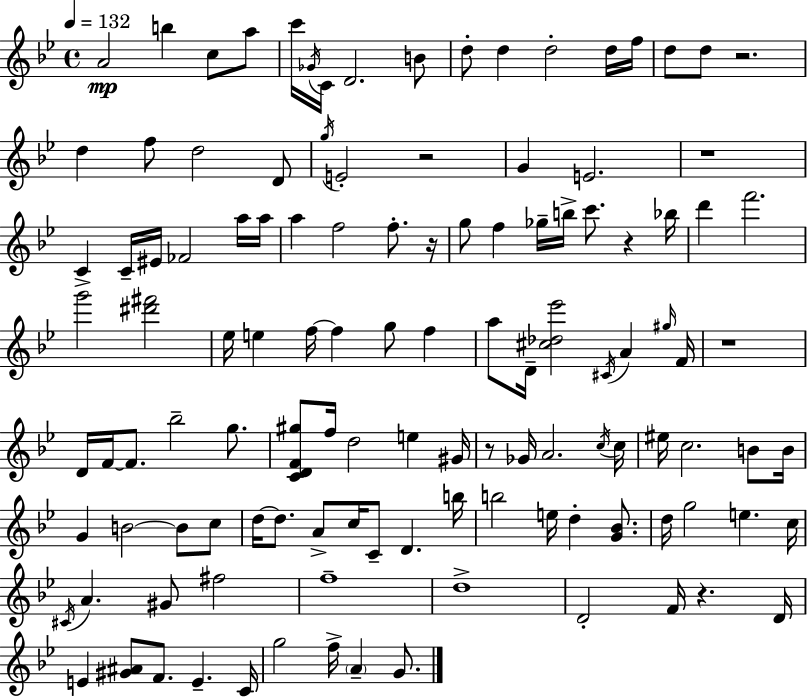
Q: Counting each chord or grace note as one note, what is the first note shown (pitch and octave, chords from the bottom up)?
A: A4